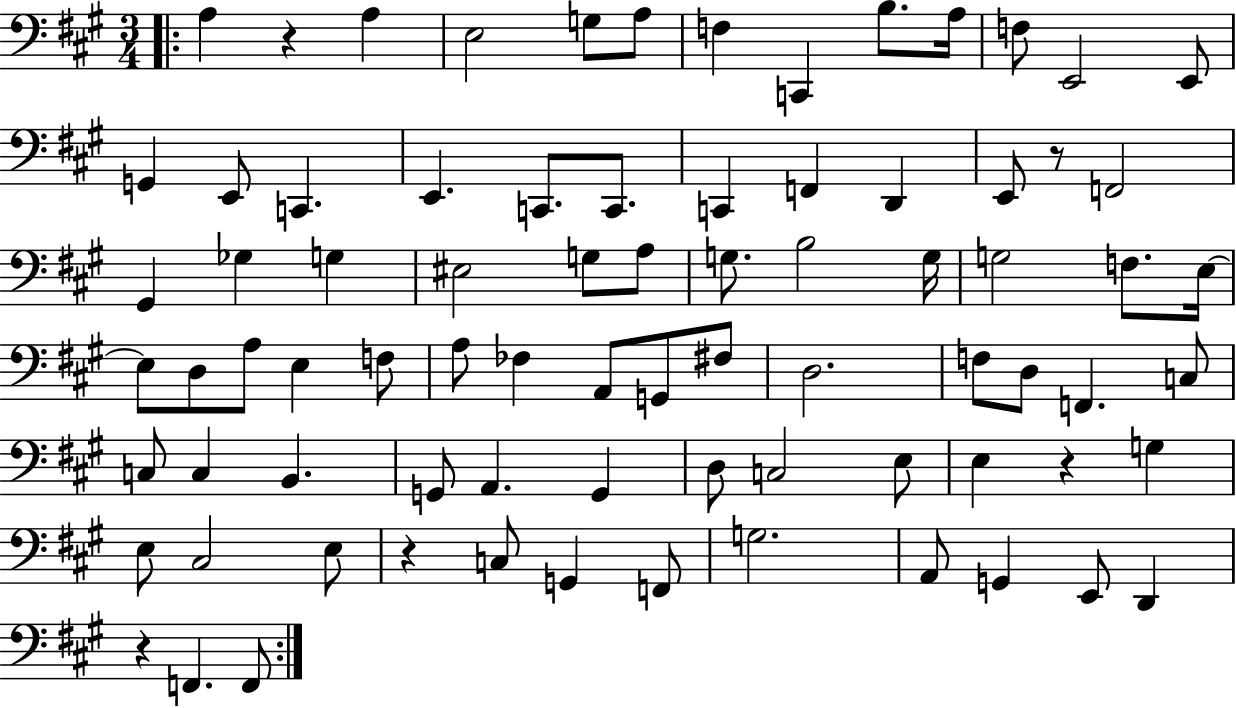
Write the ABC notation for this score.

X:1
T:
M:3/4
L:1/8
K:A clef=bass
|: A,2 z2 A,2 | E,4 =G, A, | =F,2 =C,,2 B,3/2 A,/2 | =F, E,,4 E,, |
=G,,2 E,, =C,,3 | E,,3 =C,,3/2 =C,,3/2 | =C,,2 =F,,2 D,,2 | E,, z =F,,4 |
G,,2 _G,2 =G,2 | ^E,4 =G, A, | =G,3/2 B,4 =G,/2 | =G,4 =F,3/2 E,/2- |
E, D, A, E,2 =F, | A, _F,2 A,, =G,, ^F, | D,6 | =F, D, =F,,3 =C, |
=C, =C,2 B,,3 | =G,, A,,3 =G,,2 | D, =C,4 E, | E,2 z2 =G,2 |
E, C,4 E, | z2 =C, =G,,2 =F,, | =G,6 | A,, =G,,2 E,, D,,2 |
z2 =F,,3 =F,, :|